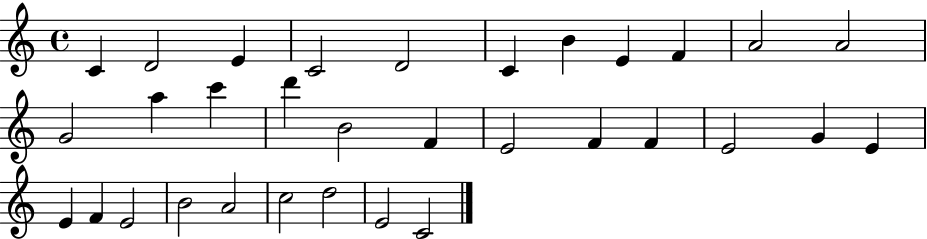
C4/q D4/h E4/q C4/h D4/h C4/q B4/q E4/q F4/q A4/h A4/h G4/h A5/q C6/q D6/q B4/h F4/q E4/h F4/q F4/q E4/h G4/q E4/q E4/q F4/q E4/h B4/h A4/h C5/h D5/h E4/h C4/h